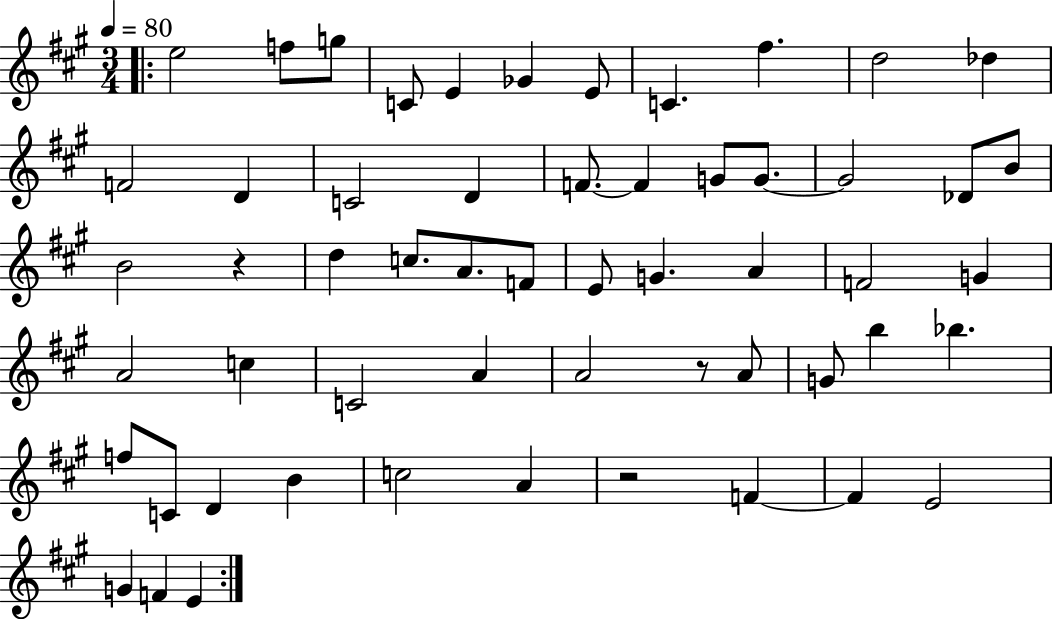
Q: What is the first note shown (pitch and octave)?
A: E5